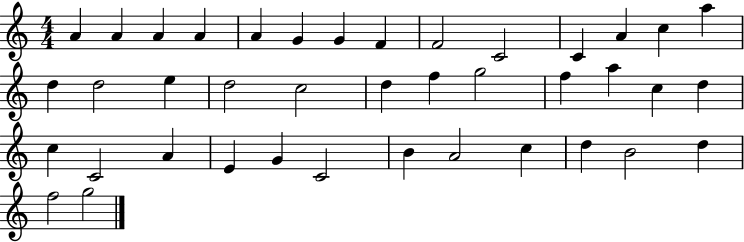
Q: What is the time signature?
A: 4/4